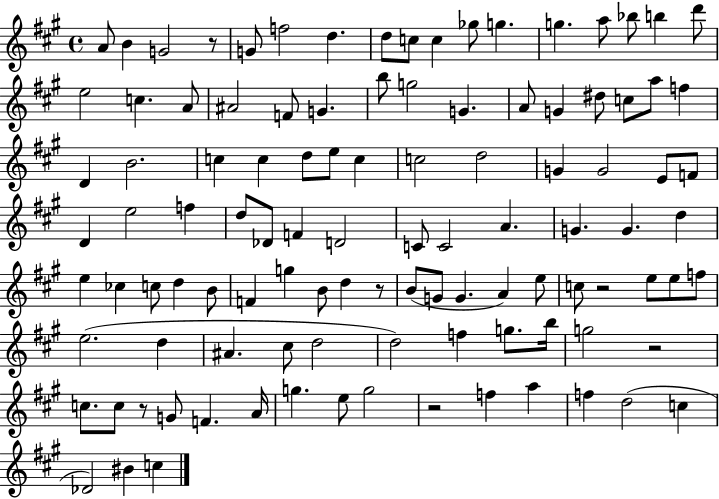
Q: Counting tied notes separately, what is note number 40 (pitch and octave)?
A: D5